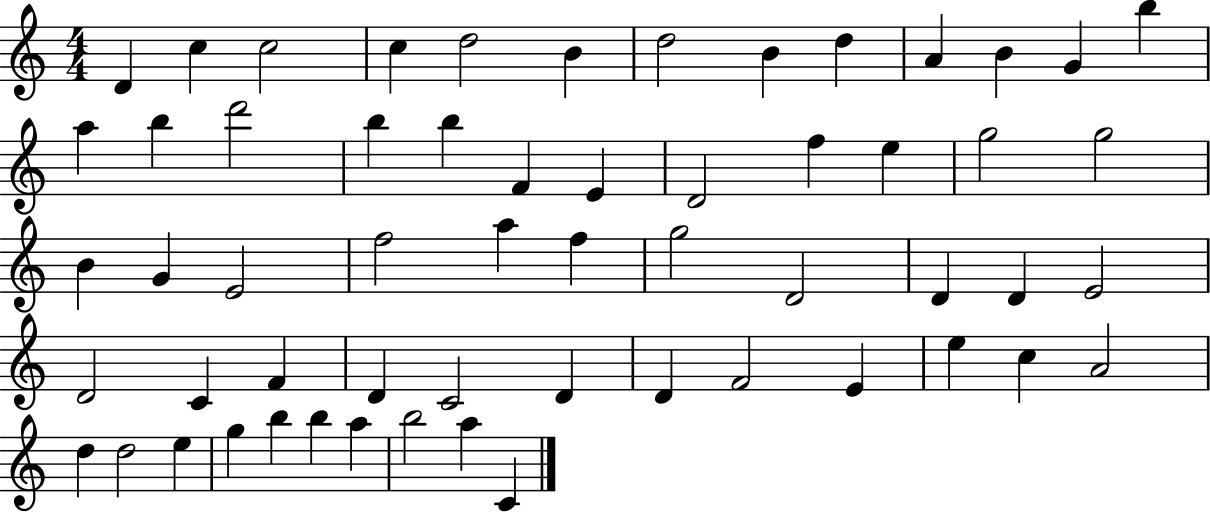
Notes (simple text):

D4/q C5/q C5/h C5/q D5/h B4/q D5/h B4/q D5/q A4/q B4/q G4/q B5/q A5/q B5/q D6/h B5/q B5/q F4/q E4/q D4/h F5/q E5/q G5/h G5/h B4/q G4/q E4/h F5/h A5/q F5/q G5/h D4/h D4/q D4/q E4/h D4/h C4/q F4/q D4/q C4/h D4/q D4/q F4/h E4/q E5/q C5/q A4/h D5/q D5/h E5/q G5/q B5/q B5/q A5/q B5/h A5/q C4/q